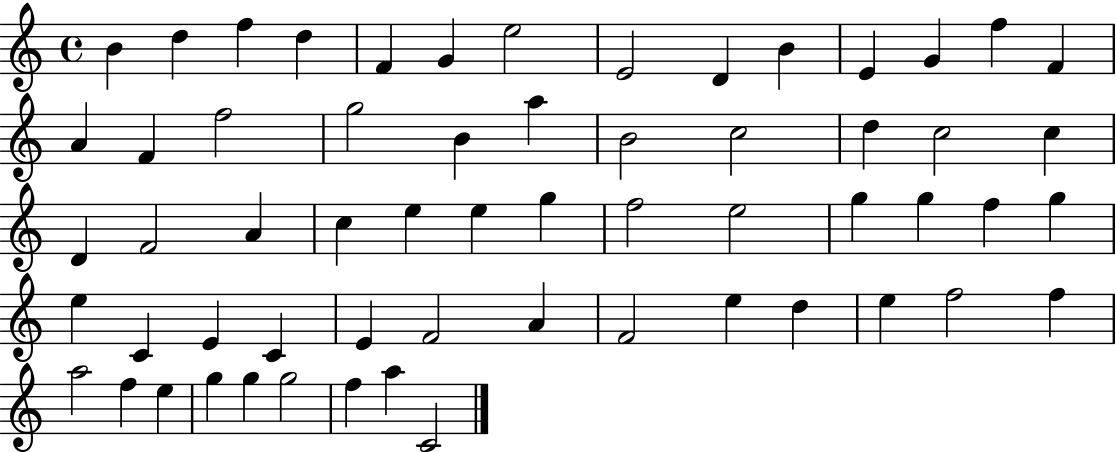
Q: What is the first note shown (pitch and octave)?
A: B4